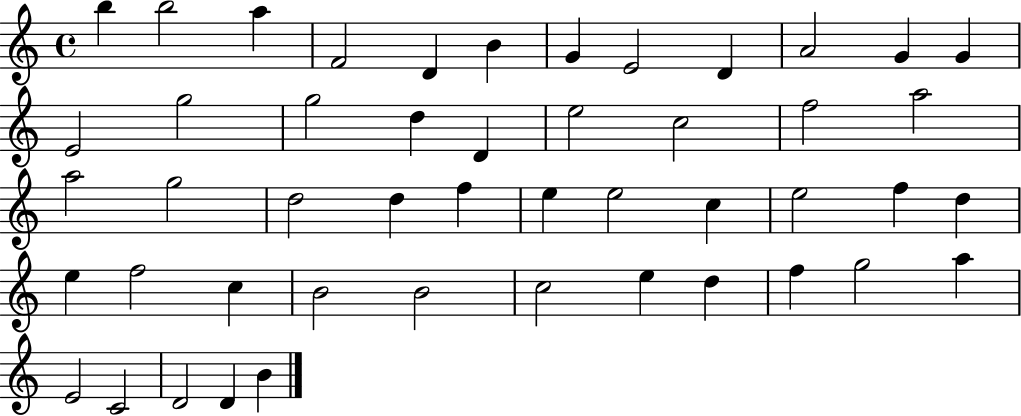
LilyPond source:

{
  \clef treble
  \time 4/4
  \defaultTimeSignature
  \key c \major
  b''4 b''2 a''4 | f'2 d'4 b'4 | g'4 e'2 d'4 | a'2 g'4 g'4 | \break e'2 g''2 | g''2 d''4 d'4 | e''2 c''2 | f''2 a''2 | \break a''2 g''2 | d''2 d''4 f''4 | e''4 e''2 c''4 | e''2 f''4 d''4 | \break e''4 f''2 c''4 | b'2 b'2 | c''2 e''4 d''4 | f''4 g''2 a''4 | \break e'2 c'2 | d'2 d'4 b'4 | \bar "|."
}